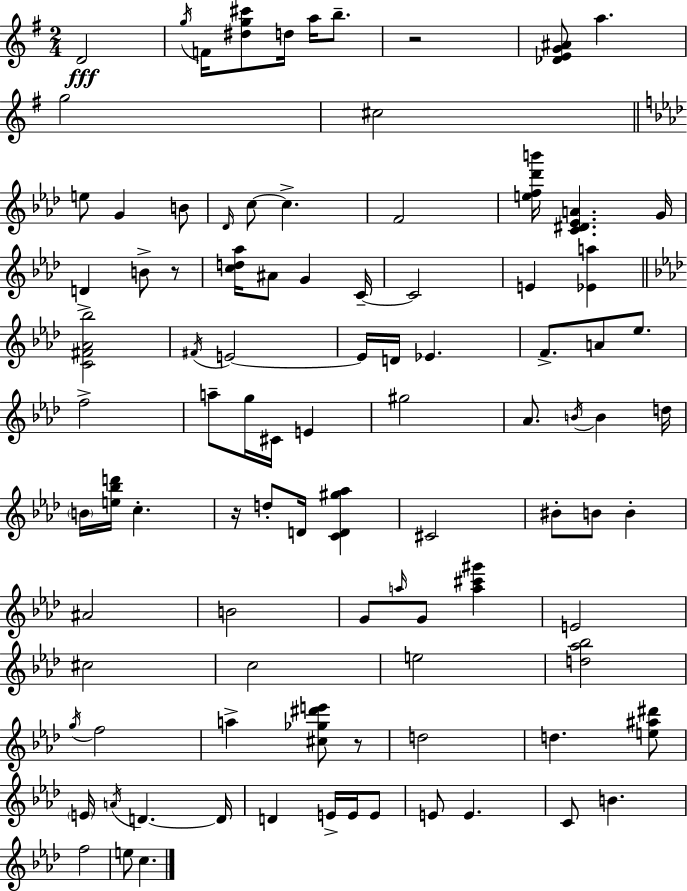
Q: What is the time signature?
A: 2/4